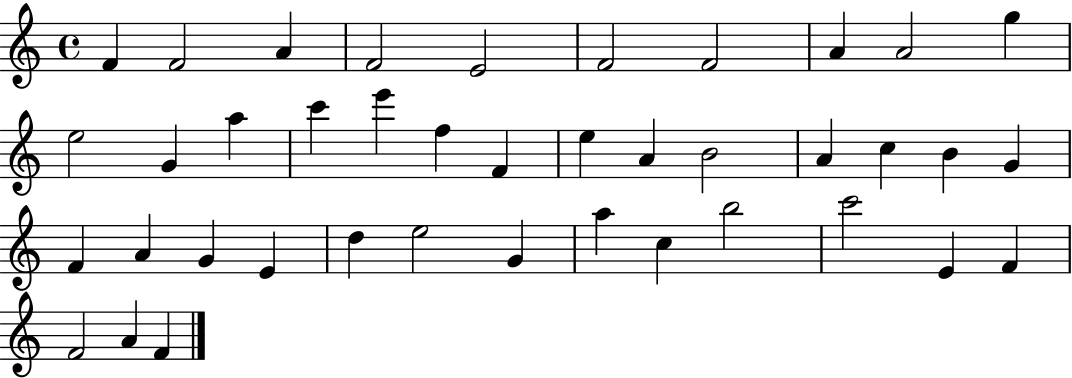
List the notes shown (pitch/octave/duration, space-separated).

F4/q F4/h A4/q F4/h E4/h F4/h F4/h A4/q A4/h G5/q E5/h G4/q A5/q C6/q E6/q F5/q F4/q E5/q A4/q B4/h A4/q C5/q B4/q G4/q F4/q A4/q G4/q E4/q D5/q E5/h G4/q A5/q C5/q B5/h C6/h E4/q F4/q F4/h A4/q F4/q